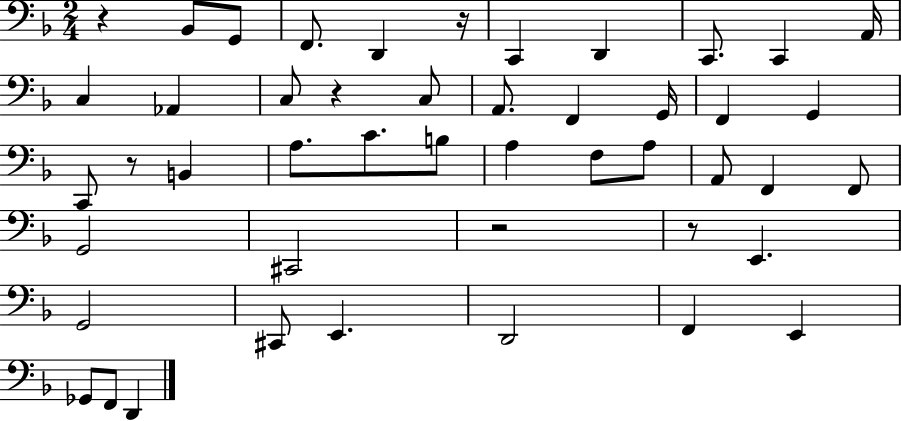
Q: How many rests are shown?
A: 6